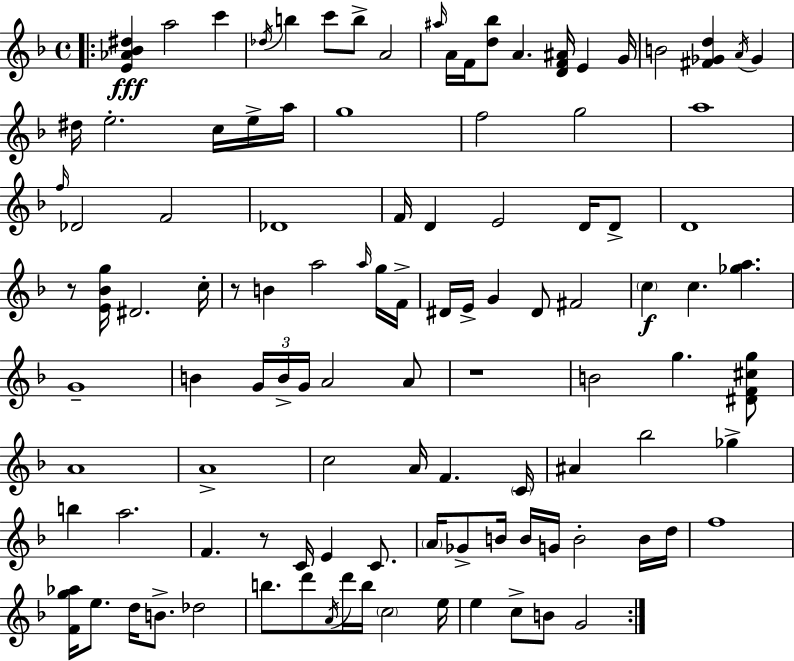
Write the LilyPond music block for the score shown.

{
  \clef treble
  \time 4/4
  \defaultTimeSignature
  \key d \minor
  \repeat volta 2 { \bar ".|:" <e' aes' bes' dis''>4\fff a''2 c'''4 | \acciaccatura { des''16 } b''4 c'''8 b''8-> a'2 | \grace { ais''16 } a'16 f'16 <d'' bes''>8 a'4. <d' f' ais'>16 e'4 g'16 | b'2 <fis' ges' d''>4 \acciaccatura { a'16 } ges'4 | \break dis''16 e''2.-. c''16 e''16-> a''16 | g''1 | f''2 g''2 | a''1 | \break \grace { f''16 } des'2 f'2 | des'1 | f'16 d'4 e'2 d'16 d'8-> | d'1 | \break r8 <e' bes' g''>16 dis'2. c''16-. | r8 b'4 a''2 \grace { a''16 } g''16 f'16-> | dis'16 e'16-> g'4 dis'8 fis'2 | \parenthesize c''4\f c''4. <ges'' a''>4. | \break g'1-- | b'4 \tuplet 3/2 { g'16 b'16-> g'16 } a'2 a'8 | r1 | b'2 g''4. <dis' f' cis'' g''>8 | \break a'1 | a'1-> | c''2 a'16 f'4. \parenthesize c'16 | ais'4 bes''2 ges''4-> | \break b''4 a''2. | f'4. r8 c'16 e'4 c'8. | \parenthesize a'16 ges'8-> b'16 b'16 g'16 b'2-. b'16 d''16 | f''1 | \break <f' g'' aes''>16 e''8. d''16 b'8.-> des''2 | b''8. d'''8 \acciaccatura { a'16 } d'''16 b''16 \parenthesize c''2 e''16 | e''4 c''8-> b'8 g'2 | }
}